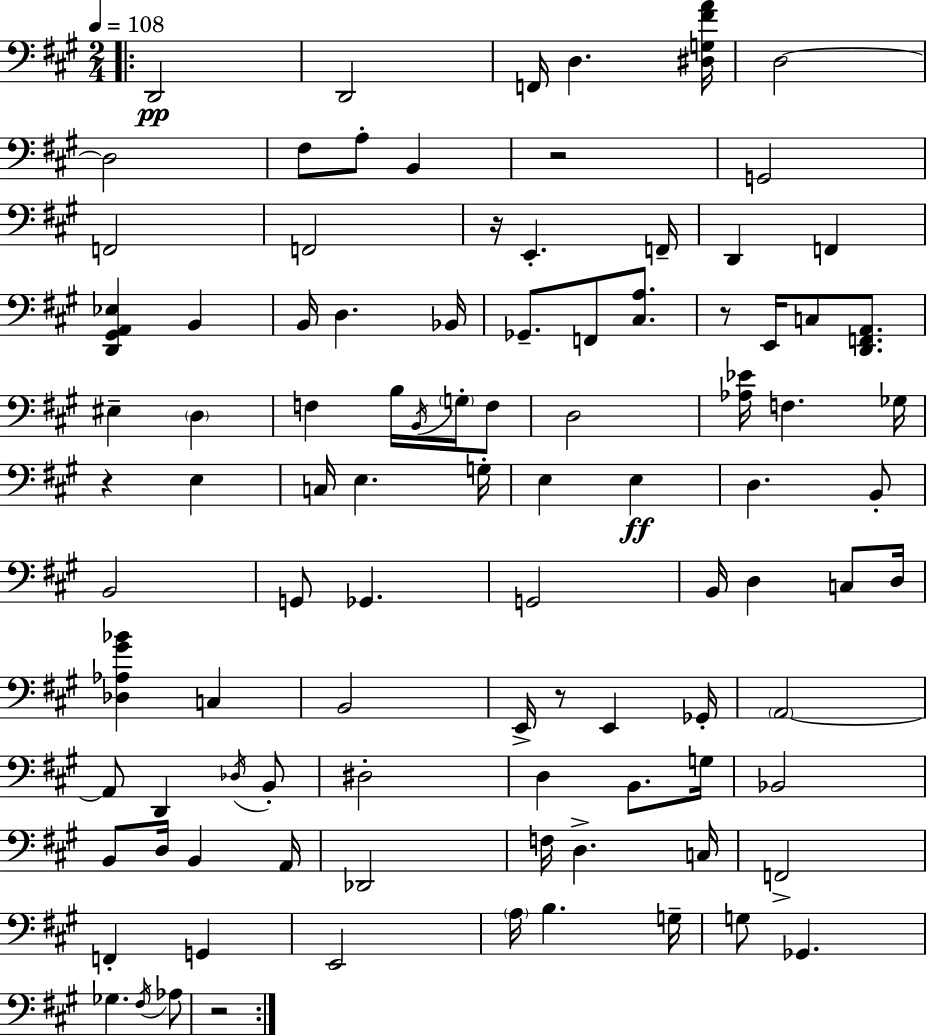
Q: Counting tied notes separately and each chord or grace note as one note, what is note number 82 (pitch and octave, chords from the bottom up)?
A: G2